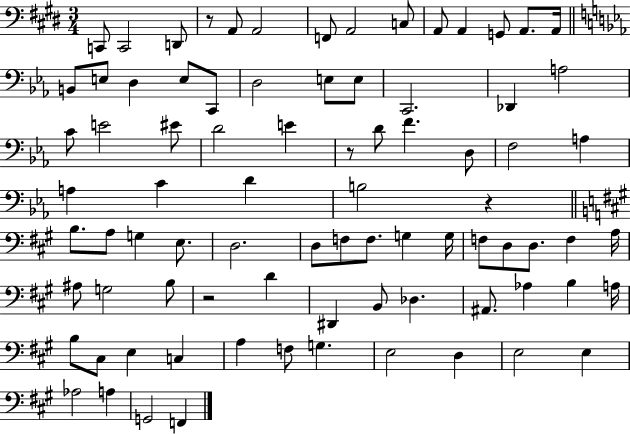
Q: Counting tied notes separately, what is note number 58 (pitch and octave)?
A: D#2